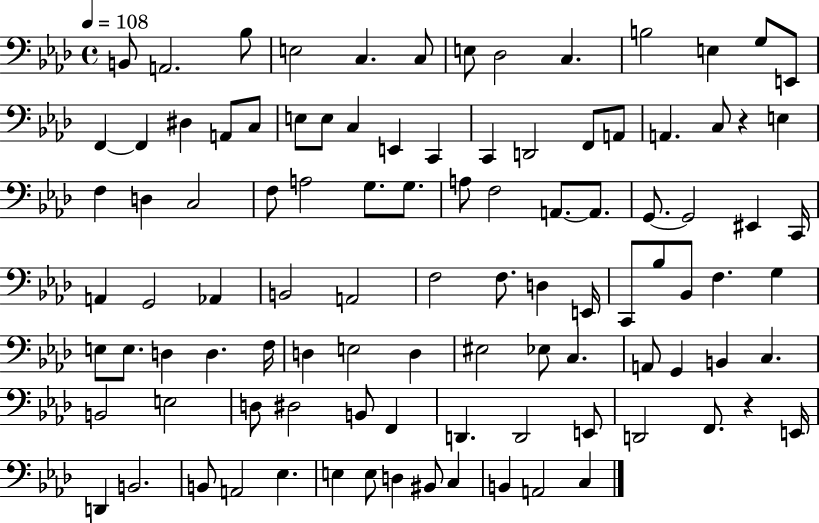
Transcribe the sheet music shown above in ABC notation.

X:1
T:
M:C
L:1/8
Q:1/4=108
K:Ab clef=bass
=B,, =A,,6 _B, | =E,4 C,3 C, | =E, D,4 C,3 | =B,4 =E,2 G, =E,, |
F,,2- F,,2 ^D,2 =A,, C, | =E, =E, C,2 =E,,2 C,,2 | C,,2 =D,,4 F,, =A,, | =A,,3 C, z2 =E,2 |
F,2 =D,2 C,4 | F, =A,4 G,3/2 G,3/2 | =A, F,4 =A,,3/2- =A,,3/2 | G,,3/2- G,,4 ^E,,2 C,,/2 |
=A,,2 G,,4 _A,,2 | =B,,4 =A,,4 | F,4 F,3/2 =D,2 =E,,/2 | C,, B, B,, F,3 G,2 |
=E, =E,3/2 =D,2 =D,3 F,/2 | =D,2 =E,4 =D,2 | ^E,4 _E, C,3 | =A,, G,,2 =B,,2 C,3 |
=B,,4 =E,4 | =D, ^D,4 =B,, F,,2 | =D,,3 =D,,4 =E,, | =D,,4 F,,3/2 z2 =E,,/2 |
=D,,2 =B,,6 | =B,, =A,,4 E,3 | =E,2 =E, =D,2 ^B,, C,2 | =B,,2 =A,,4 C,2 |]